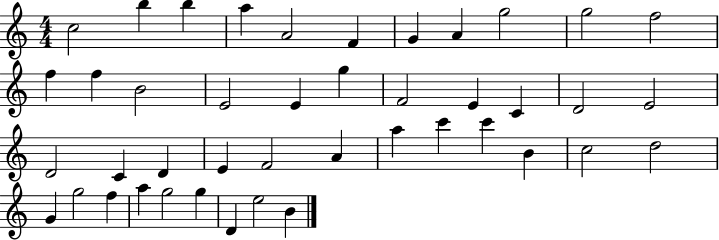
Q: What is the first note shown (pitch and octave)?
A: C5